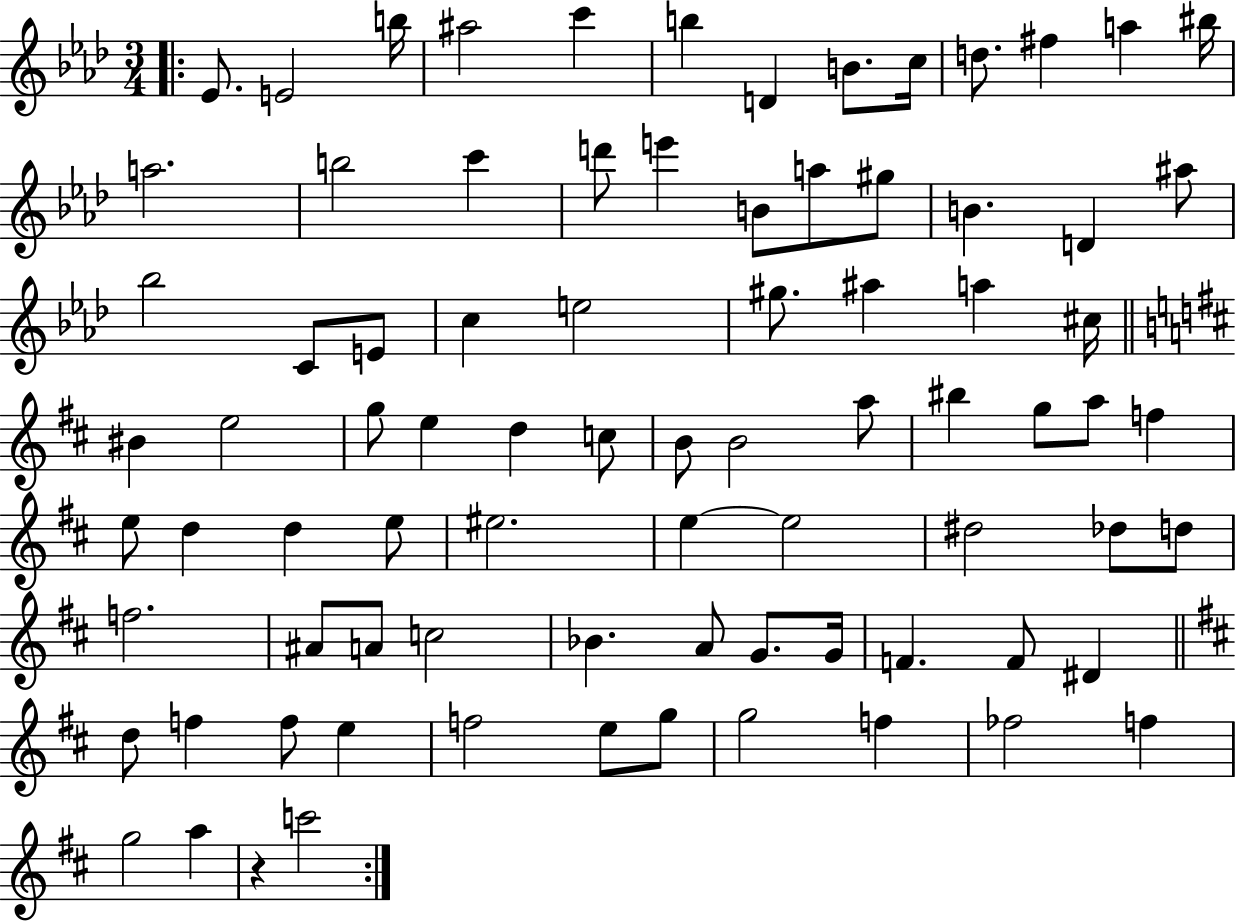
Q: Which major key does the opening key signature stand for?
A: Ab major